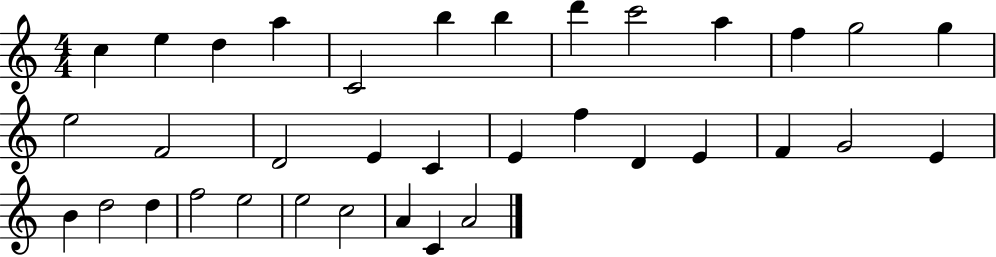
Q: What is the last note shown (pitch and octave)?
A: A4